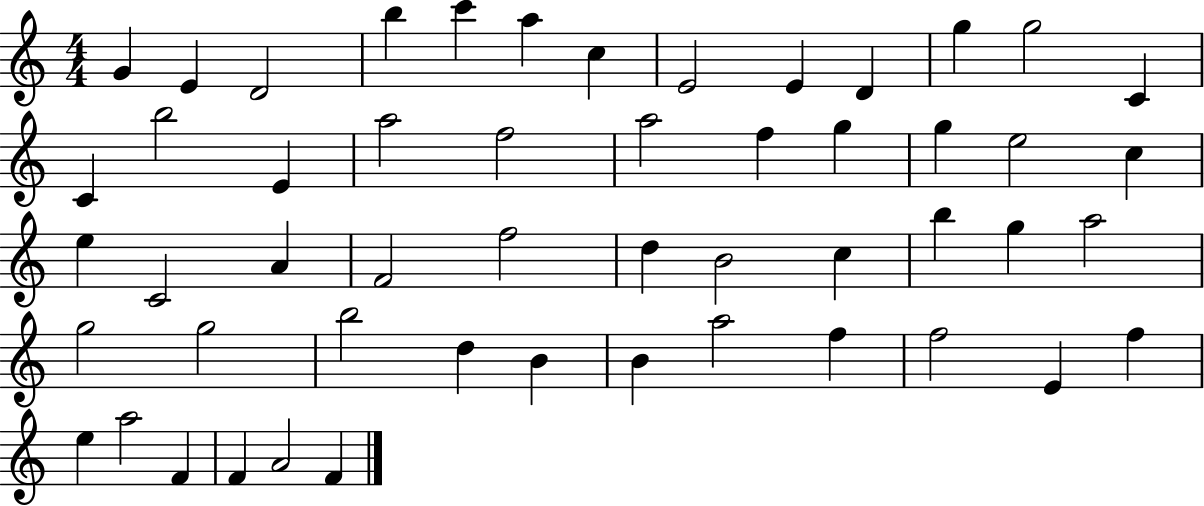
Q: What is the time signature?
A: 4/4